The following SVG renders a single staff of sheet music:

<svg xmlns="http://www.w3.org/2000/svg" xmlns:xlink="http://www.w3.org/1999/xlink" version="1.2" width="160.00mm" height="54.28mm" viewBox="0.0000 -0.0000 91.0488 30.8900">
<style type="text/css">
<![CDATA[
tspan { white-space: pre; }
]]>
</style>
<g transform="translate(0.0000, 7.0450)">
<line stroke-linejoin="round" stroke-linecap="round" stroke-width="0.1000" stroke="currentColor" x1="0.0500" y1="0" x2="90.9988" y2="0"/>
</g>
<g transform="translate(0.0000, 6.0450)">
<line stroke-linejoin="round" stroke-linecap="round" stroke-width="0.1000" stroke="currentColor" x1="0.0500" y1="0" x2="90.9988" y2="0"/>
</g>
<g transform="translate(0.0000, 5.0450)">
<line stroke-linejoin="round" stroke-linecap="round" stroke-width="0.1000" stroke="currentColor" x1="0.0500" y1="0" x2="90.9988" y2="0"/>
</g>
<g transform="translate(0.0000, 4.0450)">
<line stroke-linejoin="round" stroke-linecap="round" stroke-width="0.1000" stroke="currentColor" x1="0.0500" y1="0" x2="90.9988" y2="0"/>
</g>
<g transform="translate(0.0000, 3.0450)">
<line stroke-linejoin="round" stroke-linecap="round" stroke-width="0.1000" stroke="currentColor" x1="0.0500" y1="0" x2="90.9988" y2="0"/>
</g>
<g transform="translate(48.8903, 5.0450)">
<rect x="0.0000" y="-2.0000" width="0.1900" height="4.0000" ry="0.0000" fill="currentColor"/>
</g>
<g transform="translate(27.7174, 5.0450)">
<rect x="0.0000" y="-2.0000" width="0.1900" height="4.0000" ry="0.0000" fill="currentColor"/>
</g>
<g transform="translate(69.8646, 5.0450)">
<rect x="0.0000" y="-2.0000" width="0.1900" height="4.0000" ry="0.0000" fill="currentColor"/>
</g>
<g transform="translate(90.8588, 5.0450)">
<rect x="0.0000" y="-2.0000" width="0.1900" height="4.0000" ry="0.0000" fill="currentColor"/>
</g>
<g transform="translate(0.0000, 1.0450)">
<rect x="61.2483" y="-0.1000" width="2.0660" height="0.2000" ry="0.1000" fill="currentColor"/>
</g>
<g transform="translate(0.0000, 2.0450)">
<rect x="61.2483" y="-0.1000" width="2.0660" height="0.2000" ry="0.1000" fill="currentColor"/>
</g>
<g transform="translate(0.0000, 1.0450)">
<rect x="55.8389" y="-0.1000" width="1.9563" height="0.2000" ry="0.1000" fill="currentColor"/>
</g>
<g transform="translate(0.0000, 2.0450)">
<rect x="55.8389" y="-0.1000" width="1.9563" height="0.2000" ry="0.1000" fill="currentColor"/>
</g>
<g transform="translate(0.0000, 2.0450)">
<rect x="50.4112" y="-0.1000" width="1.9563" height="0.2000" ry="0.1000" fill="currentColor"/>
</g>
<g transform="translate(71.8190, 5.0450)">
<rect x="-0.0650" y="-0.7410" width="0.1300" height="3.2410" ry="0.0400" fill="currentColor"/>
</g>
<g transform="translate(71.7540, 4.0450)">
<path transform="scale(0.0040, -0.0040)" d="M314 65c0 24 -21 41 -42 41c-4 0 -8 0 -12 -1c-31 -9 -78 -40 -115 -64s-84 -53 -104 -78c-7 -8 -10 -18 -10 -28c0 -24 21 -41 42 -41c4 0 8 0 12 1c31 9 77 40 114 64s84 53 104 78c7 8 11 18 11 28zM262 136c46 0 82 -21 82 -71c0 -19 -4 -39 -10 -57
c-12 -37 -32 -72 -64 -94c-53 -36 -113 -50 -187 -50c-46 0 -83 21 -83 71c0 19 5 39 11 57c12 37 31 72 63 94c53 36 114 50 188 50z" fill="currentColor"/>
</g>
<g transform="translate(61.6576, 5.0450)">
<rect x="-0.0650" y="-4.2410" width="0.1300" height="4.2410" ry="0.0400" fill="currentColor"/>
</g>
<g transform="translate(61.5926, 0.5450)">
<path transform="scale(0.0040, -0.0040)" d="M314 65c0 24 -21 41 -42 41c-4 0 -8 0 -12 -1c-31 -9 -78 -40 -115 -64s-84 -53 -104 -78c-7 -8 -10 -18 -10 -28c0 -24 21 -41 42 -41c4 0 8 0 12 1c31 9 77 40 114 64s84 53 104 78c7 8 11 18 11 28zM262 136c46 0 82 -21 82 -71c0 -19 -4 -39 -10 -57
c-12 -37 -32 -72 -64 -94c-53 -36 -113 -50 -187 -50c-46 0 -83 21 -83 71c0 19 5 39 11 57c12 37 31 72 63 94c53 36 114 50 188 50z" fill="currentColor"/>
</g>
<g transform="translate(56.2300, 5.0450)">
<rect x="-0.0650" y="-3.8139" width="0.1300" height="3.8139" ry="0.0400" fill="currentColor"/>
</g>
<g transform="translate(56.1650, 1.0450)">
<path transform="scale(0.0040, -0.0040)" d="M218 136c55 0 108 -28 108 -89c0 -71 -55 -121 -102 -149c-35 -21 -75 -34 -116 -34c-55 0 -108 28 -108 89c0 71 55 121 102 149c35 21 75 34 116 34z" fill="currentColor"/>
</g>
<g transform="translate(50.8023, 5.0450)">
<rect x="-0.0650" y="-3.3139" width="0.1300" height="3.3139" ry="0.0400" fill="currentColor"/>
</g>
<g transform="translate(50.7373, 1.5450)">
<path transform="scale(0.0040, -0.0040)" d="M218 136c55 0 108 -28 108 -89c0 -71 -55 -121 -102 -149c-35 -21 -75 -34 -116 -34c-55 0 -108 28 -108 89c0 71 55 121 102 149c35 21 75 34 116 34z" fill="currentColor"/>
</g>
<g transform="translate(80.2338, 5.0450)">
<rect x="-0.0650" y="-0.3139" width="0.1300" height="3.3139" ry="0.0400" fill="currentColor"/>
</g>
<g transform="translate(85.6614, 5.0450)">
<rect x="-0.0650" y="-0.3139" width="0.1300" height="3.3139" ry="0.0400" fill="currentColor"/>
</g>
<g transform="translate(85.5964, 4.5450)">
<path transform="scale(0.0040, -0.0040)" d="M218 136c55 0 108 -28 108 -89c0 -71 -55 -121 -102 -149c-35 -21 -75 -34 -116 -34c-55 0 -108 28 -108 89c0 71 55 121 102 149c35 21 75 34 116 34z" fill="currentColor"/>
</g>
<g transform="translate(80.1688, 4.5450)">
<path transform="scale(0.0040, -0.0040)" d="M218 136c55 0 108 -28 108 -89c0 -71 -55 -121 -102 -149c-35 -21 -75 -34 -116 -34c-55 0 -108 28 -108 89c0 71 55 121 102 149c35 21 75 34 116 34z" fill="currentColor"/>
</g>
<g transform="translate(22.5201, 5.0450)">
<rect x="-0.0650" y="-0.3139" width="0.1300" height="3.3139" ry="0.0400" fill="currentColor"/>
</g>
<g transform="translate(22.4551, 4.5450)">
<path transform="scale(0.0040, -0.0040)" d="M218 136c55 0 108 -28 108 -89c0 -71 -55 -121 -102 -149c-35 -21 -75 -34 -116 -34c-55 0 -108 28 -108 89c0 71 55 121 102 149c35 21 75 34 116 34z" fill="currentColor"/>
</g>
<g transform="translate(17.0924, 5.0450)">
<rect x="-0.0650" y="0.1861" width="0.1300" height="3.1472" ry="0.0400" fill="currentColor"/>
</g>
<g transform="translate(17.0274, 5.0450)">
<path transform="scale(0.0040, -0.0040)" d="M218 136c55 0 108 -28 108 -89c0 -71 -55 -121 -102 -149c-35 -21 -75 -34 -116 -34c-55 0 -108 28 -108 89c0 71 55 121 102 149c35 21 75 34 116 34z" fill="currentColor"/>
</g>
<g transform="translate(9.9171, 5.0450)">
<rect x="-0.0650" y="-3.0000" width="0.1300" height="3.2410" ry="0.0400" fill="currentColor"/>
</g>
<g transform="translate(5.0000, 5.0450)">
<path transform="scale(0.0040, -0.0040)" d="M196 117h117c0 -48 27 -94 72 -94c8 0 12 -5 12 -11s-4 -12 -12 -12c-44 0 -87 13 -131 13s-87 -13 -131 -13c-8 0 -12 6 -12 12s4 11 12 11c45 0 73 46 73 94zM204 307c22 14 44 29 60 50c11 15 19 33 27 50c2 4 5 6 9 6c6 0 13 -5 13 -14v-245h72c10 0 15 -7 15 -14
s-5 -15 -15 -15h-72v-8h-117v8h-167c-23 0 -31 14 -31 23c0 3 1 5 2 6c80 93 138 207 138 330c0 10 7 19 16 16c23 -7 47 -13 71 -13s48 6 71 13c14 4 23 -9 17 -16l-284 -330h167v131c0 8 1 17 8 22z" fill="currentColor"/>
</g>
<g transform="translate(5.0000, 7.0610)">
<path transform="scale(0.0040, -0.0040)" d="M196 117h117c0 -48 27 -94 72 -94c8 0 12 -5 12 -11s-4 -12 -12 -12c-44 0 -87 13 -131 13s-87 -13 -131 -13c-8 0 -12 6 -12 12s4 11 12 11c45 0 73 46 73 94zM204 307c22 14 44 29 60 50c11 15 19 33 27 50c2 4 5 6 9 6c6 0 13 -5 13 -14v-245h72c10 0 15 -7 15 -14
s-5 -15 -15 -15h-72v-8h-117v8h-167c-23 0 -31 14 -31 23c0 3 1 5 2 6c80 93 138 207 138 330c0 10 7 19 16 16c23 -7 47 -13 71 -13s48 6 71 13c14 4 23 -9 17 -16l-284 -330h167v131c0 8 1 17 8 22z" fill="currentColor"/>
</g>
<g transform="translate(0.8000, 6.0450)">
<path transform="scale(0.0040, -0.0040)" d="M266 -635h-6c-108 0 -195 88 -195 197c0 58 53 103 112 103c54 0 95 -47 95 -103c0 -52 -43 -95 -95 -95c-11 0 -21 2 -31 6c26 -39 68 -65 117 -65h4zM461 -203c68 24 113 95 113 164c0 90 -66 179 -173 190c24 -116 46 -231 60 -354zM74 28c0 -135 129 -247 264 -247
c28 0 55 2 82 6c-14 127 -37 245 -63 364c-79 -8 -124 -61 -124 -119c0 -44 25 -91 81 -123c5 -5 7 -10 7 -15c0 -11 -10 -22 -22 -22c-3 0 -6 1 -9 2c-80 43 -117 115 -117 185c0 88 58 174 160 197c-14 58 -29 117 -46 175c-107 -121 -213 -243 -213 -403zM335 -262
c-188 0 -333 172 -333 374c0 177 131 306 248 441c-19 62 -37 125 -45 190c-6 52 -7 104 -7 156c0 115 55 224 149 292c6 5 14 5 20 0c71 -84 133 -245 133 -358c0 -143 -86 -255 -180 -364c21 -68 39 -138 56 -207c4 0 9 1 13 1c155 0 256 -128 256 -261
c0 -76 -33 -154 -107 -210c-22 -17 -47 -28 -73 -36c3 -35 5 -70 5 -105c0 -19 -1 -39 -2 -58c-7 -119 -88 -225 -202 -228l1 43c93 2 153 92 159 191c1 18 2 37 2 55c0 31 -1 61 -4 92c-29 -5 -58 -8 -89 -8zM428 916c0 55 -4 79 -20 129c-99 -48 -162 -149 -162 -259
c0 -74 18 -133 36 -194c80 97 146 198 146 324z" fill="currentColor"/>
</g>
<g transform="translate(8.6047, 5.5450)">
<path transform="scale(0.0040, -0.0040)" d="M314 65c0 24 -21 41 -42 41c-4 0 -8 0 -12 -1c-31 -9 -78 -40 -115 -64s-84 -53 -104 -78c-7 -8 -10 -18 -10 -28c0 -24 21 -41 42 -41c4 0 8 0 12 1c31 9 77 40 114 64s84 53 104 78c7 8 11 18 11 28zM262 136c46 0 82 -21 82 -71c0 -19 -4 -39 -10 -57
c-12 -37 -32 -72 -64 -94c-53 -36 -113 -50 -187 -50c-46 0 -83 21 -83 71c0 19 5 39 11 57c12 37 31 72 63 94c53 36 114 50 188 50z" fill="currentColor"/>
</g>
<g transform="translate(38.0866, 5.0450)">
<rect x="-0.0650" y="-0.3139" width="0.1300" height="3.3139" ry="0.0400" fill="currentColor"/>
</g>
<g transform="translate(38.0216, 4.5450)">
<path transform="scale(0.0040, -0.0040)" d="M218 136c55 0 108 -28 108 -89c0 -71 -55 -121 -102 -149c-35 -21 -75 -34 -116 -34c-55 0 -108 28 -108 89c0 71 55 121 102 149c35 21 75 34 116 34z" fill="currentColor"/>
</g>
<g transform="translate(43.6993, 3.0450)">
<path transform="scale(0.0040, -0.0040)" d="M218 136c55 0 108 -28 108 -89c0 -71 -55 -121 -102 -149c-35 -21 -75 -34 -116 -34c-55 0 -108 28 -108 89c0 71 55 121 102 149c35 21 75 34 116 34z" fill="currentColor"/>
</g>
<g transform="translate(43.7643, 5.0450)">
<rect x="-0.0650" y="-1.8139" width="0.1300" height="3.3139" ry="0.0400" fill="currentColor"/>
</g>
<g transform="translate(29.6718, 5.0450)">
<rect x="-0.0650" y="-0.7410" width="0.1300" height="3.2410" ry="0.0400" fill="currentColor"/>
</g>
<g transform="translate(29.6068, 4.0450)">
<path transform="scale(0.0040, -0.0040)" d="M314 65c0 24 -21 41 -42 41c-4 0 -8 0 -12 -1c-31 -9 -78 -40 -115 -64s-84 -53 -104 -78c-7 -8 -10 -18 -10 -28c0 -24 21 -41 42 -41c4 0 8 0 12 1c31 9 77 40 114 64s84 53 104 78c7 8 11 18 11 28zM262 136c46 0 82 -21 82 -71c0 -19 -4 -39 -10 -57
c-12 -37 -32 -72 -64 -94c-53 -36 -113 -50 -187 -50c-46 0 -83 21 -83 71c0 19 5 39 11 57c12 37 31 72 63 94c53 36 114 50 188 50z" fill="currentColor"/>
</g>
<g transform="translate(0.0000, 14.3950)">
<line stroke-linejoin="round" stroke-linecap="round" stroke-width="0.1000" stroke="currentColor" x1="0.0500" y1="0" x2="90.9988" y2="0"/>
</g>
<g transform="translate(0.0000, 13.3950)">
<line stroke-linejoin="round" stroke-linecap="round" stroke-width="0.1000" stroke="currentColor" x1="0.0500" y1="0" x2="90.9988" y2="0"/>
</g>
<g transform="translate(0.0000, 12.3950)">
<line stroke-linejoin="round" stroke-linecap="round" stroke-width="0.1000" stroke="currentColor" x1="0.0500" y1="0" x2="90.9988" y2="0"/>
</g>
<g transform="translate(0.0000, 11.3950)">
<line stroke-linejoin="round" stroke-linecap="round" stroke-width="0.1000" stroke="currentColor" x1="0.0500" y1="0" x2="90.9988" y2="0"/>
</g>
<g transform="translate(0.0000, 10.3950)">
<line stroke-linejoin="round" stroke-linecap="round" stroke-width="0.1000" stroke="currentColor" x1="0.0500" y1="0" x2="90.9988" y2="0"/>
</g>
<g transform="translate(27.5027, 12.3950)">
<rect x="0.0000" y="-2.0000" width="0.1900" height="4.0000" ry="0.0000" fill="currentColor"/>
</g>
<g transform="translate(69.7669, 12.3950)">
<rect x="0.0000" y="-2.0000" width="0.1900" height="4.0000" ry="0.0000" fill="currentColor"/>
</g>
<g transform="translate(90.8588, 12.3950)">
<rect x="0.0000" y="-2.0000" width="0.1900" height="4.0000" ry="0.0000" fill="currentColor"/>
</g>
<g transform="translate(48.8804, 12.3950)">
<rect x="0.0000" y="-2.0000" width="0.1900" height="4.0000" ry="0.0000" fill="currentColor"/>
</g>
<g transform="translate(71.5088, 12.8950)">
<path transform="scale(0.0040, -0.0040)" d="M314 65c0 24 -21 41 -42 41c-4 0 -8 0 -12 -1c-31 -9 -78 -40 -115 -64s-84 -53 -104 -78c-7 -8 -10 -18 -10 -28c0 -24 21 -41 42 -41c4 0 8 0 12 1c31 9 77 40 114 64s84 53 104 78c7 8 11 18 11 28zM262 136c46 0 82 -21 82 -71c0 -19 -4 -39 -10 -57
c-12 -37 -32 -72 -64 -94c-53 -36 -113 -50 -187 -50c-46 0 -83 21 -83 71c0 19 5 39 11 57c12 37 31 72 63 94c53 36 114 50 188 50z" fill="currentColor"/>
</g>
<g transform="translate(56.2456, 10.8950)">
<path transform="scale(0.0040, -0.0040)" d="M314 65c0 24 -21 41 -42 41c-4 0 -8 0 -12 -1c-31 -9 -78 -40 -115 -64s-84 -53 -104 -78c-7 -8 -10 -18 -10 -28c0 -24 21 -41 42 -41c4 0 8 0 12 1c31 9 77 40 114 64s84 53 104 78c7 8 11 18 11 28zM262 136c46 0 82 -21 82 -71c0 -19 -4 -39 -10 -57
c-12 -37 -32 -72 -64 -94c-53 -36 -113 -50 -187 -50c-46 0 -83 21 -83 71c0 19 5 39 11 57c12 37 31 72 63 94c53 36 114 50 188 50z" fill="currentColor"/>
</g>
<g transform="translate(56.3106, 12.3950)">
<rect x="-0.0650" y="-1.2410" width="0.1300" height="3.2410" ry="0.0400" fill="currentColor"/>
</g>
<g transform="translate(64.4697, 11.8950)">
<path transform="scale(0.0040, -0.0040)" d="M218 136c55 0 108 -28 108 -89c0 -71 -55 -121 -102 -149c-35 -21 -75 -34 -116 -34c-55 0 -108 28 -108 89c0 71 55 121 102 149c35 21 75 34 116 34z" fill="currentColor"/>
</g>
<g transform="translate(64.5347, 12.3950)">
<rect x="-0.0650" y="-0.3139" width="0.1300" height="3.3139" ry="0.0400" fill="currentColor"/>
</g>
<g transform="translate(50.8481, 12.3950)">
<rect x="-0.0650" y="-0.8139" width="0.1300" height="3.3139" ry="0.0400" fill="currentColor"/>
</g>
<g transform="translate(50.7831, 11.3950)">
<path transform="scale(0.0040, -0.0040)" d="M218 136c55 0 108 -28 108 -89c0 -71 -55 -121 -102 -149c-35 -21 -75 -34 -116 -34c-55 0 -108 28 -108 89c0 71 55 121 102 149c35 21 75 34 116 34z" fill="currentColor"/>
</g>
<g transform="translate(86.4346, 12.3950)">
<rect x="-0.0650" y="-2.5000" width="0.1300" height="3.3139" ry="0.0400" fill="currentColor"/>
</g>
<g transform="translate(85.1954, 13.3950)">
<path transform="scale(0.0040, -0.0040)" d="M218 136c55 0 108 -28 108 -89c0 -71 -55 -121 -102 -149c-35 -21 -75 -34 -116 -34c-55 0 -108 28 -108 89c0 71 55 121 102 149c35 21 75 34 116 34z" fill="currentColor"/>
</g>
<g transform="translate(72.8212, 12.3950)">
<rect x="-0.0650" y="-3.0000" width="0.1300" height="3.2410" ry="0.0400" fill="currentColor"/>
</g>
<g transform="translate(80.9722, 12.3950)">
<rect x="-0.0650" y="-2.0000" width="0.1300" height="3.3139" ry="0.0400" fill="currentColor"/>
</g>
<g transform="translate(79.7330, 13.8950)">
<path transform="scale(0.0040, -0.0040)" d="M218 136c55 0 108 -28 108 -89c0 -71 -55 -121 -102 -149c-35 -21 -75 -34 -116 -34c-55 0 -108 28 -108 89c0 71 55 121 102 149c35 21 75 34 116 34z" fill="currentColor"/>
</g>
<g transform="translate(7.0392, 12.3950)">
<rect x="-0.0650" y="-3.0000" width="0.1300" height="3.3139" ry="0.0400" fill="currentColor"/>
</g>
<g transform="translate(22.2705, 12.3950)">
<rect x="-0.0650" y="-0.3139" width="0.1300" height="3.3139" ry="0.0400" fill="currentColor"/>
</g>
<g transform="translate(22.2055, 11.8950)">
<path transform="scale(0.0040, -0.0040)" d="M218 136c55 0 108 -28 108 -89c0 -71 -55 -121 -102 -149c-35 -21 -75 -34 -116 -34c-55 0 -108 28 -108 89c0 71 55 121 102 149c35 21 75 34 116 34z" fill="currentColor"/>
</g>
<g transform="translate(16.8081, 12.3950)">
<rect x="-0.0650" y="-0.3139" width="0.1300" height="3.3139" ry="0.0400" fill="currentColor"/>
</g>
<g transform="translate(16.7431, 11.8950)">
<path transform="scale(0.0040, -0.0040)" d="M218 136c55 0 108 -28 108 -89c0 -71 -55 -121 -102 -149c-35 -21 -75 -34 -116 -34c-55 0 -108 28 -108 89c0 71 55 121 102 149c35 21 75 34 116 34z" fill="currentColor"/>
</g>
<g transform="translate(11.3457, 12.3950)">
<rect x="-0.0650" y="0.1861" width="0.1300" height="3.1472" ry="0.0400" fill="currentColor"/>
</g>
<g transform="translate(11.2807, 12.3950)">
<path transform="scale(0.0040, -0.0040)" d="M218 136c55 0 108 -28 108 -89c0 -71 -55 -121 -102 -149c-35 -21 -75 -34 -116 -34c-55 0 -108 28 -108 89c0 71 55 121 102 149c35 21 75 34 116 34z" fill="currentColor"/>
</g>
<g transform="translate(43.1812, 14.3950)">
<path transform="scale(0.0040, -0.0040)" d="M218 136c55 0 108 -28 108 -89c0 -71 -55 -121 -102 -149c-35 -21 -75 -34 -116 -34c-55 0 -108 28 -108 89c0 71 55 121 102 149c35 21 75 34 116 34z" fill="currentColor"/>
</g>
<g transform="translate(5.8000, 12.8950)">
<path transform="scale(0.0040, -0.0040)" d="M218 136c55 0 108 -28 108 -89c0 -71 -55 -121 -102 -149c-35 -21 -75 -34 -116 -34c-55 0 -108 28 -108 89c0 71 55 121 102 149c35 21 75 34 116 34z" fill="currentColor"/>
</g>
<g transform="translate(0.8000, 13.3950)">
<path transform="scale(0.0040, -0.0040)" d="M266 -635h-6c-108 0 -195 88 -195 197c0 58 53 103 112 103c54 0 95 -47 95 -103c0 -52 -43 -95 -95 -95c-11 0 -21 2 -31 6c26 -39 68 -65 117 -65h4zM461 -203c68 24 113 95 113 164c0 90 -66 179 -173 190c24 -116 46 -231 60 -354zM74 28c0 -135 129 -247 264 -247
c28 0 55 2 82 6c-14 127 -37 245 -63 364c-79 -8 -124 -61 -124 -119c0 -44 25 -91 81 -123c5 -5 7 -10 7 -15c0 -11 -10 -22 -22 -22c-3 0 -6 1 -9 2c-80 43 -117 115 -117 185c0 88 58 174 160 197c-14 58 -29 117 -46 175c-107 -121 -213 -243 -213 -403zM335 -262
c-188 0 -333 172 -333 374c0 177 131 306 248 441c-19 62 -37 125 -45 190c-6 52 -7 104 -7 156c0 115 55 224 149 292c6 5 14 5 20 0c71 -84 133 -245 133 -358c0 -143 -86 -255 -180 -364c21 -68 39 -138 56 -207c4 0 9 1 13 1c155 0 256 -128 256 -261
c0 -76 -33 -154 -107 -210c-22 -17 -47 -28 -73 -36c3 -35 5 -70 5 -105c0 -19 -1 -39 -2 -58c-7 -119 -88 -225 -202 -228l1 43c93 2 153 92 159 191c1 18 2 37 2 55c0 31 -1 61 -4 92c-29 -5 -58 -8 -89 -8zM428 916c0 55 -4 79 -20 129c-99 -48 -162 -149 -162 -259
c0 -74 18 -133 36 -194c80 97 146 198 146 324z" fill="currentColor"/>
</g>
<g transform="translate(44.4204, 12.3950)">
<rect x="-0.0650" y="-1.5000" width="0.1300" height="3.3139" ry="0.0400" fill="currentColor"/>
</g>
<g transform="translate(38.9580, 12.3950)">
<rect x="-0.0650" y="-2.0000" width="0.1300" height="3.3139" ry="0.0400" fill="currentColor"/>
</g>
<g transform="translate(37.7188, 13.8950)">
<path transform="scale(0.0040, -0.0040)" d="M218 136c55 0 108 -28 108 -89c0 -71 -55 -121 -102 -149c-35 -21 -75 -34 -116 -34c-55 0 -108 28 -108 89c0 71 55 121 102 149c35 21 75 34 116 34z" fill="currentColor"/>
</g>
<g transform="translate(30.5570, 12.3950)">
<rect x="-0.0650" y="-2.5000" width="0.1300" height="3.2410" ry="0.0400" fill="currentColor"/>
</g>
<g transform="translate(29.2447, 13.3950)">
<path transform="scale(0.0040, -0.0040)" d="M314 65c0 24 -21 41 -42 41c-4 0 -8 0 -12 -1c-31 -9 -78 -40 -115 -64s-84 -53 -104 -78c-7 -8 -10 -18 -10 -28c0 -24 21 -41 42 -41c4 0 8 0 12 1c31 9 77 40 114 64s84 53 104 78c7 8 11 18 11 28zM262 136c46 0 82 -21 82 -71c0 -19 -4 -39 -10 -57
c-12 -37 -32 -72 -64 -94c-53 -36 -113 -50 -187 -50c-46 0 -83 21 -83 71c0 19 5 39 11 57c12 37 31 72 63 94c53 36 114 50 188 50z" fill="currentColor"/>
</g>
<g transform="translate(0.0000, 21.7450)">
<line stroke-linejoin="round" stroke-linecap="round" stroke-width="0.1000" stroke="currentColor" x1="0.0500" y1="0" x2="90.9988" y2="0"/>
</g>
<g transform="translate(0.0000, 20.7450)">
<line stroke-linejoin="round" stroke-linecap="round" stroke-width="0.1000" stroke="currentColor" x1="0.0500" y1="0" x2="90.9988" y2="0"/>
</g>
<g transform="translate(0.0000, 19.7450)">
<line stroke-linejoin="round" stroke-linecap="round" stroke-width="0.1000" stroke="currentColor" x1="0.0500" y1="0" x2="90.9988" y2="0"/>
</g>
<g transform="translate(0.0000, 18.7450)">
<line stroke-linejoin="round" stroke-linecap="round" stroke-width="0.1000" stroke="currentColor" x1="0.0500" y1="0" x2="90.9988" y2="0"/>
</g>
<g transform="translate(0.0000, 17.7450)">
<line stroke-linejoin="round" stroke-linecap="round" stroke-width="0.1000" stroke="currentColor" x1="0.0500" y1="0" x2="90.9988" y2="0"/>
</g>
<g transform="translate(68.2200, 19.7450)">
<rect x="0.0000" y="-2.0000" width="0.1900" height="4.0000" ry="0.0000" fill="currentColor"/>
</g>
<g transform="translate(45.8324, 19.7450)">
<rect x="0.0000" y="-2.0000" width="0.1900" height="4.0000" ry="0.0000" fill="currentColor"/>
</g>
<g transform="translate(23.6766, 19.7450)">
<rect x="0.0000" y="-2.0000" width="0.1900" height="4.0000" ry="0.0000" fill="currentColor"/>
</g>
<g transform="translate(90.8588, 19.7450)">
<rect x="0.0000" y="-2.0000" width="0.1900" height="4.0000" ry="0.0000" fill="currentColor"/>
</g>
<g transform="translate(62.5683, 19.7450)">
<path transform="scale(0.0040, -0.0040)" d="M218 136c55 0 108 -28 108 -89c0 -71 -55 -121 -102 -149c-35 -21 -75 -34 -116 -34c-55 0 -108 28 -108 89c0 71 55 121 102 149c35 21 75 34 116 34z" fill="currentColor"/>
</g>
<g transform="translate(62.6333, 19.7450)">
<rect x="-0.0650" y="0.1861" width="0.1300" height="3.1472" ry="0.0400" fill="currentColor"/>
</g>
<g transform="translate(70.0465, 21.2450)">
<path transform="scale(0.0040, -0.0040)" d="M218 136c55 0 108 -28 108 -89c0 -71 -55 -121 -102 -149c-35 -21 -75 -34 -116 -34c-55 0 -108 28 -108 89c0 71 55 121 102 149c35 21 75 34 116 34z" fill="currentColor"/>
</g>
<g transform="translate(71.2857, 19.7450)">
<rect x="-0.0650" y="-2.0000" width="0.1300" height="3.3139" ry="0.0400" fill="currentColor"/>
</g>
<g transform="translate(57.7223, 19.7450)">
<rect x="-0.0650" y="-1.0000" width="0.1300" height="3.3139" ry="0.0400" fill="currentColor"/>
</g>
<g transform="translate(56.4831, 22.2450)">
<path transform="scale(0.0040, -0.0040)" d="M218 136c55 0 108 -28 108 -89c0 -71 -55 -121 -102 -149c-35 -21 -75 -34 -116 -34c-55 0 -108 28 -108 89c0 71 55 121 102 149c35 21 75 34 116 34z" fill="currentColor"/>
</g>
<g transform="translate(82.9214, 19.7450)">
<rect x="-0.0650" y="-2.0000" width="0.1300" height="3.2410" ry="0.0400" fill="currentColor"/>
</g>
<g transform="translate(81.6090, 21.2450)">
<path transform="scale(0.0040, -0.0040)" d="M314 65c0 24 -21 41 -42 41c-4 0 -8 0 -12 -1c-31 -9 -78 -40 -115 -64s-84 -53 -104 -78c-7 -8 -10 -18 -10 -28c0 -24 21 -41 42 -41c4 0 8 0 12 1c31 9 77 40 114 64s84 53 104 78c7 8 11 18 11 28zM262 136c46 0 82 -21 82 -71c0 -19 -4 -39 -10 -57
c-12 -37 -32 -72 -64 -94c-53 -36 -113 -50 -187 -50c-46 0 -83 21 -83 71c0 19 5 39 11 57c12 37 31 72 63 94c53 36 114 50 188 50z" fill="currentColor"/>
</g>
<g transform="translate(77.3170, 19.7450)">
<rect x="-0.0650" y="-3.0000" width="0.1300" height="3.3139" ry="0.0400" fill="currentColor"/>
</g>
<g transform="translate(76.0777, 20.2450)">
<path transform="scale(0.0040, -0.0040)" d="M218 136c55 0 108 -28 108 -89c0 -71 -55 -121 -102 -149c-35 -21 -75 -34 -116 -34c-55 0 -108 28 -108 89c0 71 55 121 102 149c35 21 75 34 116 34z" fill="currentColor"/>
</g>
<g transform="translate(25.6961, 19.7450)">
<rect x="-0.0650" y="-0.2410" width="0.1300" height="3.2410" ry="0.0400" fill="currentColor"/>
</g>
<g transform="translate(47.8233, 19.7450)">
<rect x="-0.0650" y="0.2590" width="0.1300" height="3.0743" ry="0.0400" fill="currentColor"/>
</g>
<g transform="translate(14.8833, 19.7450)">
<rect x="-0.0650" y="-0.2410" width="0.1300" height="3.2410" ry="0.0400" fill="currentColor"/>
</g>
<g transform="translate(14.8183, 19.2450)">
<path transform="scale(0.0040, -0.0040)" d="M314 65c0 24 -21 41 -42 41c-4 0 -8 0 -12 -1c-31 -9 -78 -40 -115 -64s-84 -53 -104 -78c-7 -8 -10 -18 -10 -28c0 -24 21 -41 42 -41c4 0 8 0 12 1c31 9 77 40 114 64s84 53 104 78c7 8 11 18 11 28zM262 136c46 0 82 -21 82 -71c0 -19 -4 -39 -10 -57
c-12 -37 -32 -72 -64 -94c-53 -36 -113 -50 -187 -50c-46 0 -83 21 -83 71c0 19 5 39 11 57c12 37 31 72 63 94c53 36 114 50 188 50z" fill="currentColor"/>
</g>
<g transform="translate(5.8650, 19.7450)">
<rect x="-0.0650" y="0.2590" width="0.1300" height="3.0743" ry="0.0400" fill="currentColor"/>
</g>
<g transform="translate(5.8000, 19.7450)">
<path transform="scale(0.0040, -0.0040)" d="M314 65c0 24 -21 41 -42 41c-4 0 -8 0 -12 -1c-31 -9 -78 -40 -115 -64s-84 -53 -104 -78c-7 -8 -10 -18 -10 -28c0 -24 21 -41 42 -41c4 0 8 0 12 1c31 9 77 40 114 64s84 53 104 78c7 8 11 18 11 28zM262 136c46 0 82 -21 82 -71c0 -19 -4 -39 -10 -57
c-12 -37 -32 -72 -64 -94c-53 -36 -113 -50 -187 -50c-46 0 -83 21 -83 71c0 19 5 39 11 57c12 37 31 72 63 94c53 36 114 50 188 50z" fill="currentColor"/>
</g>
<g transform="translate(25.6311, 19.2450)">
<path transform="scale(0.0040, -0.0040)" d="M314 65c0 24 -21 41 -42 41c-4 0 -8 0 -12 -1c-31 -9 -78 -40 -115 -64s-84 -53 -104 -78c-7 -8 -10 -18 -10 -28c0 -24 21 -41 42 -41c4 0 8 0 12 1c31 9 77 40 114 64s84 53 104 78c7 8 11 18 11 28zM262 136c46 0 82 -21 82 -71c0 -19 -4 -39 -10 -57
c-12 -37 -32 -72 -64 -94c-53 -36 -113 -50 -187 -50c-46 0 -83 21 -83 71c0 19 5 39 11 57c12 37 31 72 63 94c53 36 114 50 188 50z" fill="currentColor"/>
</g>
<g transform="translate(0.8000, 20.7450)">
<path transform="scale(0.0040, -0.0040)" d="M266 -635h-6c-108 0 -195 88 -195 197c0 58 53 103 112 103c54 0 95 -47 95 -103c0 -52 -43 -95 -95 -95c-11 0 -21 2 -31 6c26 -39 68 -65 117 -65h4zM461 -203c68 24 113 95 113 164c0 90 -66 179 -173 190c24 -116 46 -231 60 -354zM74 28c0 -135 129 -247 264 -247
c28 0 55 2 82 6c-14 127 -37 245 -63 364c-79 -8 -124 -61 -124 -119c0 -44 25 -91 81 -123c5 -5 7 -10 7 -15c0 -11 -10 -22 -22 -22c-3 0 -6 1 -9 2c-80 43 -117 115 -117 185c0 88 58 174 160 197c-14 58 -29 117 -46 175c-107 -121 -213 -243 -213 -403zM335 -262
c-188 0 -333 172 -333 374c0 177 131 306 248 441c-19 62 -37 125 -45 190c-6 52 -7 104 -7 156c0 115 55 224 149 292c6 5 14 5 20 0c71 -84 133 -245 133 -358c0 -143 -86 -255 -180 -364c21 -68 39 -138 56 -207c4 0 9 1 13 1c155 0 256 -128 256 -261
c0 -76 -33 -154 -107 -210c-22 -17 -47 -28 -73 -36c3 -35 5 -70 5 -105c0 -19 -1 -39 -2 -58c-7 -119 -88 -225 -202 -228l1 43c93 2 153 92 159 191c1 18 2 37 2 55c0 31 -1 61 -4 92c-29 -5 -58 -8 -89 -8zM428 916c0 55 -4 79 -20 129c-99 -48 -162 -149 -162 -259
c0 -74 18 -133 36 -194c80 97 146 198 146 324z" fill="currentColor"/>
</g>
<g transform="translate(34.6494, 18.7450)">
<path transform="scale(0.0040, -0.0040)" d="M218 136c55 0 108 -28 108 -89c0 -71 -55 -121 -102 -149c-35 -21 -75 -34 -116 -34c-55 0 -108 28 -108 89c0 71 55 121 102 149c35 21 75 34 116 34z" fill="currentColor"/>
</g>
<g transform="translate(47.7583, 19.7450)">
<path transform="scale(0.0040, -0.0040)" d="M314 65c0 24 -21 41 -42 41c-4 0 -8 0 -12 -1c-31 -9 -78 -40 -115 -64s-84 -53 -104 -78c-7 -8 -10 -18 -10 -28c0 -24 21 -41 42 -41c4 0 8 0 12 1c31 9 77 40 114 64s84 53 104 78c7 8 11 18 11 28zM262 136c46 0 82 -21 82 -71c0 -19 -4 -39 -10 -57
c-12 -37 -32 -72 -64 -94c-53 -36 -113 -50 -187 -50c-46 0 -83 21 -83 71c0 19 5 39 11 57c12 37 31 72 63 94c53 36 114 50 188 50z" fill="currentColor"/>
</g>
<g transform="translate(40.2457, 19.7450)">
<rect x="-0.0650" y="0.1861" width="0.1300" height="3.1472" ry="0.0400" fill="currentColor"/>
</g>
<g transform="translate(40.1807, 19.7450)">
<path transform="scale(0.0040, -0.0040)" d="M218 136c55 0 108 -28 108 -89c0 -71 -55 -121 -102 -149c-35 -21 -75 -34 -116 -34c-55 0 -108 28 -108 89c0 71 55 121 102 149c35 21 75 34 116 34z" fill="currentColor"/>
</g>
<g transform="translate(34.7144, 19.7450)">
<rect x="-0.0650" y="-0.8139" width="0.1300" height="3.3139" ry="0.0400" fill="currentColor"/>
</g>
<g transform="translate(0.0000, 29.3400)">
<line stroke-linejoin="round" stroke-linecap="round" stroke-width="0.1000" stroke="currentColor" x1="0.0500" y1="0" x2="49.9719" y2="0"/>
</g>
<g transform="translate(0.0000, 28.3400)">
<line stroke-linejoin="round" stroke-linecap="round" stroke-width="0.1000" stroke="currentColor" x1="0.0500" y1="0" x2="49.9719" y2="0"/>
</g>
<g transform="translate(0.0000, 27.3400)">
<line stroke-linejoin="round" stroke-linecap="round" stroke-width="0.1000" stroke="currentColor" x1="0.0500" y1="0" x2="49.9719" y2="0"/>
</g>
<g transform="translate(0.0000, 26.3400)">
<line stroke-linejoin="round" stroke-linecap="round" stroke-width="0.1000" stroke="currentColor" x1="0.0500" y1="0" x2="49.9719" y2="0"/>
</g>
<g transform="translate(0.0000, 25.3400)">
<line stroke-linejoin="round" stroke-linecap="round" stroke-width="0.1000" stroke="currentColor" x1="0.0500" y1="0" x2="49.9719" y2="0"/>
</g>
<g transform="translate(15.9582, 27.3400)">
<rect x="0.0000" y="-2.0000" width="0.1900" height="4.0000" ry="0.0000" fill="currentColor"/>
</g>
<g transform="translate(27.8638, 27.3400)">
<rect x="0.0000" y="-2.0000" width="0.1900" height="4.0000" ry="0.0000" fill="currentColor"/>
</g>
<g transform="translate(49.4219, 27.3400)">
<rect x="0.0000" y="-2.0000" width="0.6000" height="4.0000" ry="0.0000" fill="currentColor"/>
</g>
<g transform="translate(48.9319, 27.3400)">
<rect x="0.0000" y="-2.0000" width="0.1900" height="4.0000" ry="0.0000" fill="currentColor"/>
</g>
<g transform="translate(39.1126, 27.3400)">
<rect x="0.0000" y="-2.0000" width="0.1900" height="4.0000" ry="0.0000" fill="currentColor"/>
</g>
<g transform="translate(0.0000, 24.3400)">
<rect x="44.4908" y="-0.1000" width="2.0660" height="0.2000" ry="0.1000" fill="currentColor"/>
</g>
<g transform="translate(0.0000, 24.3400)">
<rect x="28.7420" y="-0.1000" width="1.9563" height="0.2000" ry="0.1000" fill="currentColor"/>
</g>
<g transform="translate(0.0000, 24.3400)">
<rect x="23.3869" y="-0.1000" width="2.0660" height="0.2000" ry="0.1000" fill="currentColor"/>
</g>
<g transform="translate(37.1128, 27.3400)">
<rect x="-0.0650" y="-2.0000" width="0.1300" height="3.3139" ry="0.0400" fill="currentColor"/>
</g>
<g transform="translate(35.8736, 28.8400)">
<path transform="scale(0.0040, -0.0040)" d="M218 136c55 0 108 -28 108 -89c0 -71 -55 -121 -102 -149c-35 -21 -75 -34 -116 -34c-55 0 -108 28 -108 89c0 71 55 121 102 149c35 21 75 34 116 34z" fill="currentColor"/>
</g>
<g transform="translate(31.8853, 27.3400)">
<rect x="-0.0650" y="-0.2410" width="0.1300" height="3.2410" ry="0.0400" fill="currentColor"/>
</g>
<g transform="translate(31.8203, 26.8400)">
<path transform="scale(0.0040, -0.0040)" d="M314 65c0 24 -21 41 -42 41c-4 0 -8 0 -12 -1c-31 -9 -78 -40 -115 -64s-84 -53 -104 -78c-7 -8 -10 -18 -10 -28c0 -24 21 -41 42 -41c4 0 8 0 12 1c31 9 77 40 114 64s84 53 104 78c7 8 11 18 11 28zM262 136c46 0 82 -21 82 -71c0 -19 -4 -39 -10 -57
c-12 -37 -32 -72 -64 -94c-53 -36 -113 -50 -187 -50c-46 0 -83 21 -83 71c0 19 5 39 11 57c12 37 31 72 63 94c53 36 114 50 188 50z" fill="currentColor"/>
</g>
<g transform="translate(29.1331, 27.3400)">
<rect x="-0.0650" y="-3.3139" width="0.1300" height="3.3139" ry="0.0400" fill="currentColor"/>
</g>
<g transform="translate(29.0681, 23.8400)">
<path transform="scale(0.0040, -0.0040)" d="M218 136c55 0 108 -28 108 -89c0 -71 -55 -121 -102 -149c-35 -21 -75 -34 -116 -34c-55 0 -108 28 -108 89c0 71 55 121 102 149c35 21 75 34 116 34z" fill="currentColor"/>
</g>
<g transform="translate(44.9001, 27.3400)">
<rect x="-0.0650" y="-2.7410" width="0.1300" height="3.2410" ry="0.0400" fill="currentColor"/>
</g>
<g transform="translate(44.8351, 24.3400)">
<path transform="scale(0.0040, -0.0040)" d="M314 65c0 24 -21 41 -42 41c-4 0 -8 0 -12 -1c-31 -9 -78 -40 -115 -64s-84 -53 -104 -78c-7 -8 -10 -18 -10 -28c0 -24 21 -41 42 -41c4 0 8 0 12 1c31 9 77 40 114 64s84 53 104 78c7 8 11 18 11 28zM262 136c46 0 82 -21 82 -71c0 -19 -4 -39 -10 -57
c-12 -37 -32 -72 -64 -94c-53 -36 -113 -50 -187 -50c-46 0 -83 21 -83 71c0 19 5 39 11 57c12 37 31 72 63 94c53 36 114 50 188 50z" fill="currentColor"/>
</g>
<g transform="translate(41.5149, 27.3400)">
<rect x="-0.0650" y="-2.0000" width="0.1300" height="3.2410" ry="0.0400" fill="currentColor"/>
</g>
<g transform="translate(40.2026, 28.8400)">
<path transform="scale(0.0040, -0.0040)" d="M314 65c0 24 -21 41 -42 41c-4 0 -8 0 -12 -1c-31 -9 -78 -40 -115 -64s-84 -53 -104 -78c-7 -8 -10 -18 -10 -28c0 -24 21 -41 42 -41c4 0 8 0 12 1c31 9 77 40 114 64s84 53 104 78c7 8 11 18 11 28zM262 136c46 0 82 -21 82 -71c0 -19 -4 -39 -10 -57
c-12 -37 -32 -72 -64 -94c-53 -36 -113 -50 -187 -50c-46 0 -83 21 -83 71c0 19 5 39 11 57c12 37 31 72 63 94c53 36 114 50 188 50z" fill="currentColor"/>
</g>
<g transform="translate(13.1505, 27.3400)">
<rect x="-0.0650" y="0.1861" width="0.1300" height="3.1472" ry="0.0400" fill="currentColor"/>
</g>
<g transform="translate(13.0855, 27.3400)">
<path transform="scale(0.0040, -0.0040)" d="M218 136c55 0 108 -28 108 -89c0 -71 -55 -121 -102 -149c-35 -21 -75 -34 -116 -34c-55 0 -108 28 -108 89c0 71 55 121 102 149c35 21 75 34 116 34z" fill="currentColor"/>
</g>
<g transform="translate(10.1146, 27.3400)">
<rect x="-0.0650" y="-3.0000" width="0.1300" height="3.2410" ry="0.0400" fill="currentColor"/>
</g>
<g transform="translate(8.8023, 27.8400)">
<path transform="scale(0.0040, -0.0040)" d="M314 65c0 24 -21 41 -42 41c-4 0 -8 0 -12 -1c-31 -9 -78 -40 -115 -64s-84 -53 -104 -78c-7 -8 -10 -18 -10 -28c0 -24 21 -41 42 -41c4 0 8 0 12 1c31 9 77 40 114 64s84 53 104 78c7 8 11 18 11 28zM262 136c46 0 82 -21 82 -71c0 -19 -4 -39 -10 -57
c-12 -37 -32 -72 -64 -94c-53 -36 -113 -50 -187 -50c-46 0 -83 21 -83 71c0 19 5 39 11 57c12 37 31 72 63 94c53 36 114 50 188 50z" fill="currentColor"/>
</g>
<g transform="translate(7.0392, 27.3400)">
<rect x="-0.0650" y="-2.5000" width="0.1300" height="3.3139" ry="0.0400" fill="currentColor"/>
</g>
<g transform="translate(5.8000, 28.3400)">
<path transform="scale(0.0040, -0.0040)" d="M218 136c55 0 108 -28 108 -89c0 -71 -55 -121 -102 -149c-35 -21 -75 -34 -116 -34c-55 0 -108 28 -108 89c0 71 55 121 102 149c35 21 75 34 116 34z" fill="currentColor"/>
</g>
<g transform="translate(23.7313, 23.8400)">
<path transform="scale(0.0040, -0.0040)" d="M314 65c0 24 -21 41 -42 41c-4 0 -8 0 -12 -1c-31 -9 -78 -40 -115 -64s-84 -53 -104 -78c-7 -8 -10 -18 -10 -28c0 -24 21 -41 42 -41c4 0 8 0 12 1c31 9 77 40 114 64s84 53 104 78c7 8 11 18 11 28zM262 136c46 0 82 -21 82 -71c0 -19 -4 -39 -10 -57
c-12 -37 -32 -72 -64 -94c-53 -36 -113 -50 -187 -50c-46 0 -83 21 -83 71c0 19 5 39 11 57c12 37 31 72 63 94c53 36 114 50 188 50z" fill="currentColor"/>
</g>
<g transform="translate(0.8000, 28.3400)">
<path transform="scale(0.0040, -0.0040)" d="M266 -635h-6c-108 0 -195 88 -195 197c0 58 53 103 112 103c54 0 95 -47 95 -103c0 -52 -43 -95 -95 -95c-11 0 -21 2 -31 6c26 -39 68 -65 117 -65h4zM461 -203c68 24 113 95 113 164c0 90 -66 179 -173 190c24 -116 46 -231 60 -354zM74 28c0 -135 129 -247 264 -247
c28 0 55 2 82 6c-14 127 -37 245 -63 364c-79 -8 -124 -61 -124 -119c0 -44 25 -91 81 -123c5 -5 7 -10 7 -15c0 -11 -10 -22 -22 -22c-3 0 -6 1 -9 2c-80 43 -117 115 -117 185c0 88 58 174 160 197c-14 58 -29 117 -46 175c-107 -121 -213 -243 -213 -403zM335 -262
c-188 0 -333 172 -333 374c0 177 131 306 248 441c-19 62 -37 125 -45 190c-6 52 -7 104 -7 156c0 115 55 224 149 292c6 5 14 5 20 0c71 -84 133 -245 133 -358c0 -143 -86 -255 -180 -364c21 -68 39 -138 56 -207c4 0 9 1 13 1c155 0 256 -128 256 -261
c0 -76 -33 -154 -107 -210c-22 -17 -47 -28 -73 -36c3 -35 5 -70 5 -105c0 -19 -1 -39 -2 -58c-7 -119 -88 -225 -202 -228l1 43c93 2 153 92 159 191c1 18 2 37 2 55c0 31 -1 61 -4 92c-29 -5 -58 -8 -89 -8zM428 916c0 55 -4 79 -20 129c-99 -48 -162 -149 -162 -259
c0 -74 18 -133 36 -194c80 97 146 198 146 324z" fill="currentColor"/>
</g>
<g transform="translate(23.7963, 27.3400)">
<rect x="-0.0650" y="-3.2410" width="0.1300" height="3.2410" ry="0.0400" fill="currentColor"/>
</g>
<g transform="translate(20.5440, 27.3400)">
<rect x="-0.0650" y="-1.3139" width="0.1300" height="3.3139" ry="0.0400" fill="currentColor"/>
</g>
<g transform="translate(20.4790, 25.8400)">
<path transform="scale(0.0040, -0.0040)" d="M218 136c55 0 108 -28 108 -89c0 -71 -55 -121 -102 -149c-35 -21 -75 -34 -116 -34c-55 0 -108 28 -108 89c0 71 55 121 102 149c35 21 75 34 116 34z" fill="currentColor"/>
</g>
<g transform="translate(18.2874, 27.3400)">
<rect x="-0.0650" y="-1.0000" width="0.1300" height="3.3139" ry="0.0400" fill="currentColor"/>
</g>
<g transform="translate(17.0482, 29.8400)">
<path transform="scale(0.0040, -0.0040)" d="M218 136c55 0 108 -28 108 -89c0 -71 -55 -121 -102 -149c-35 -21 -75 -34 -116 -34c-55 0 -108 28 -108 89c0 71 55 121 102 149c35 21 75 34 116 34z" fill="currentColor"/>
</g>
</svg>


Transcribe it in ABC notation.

X:1
T:
M:4/4
L:1/8
K:C
A4 B2 c2 | d4 c2 f2 | b2 c'2 d'4 | d4 c2 c2 |
A2 B2 c2 c2 | G4 F2 E2 | d2 e4 c2 | A4 F2 G2 |
B4 c4 | c4 d2 B2 | B4 D2 B2 | F2 A2 F4 |
G2 A4 B2 | D2 e2 b4 | b2 c4 F2 | F4 a4 |]